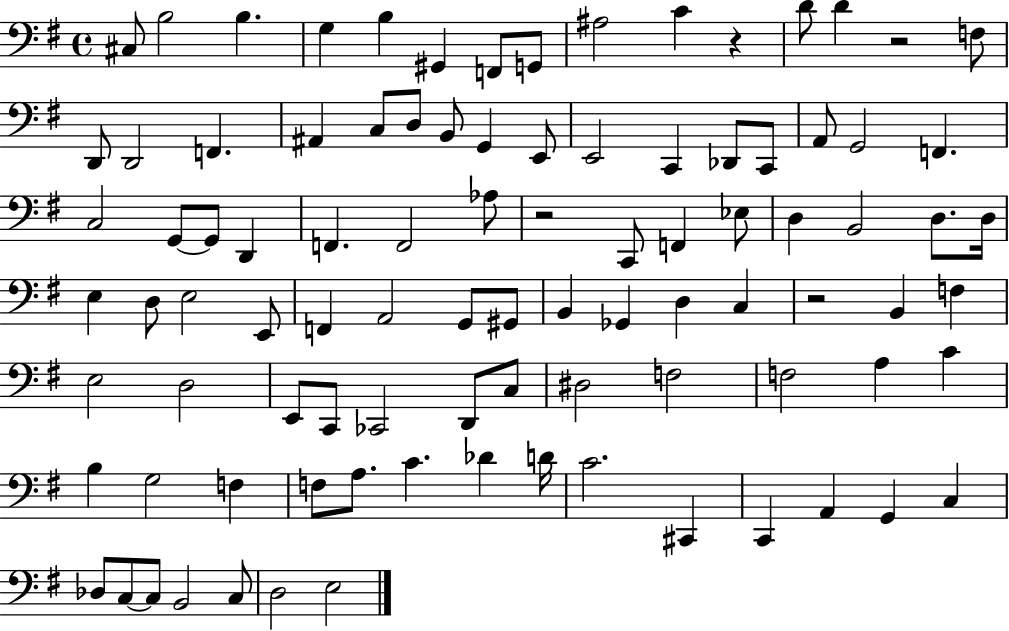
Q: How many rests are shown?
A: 4